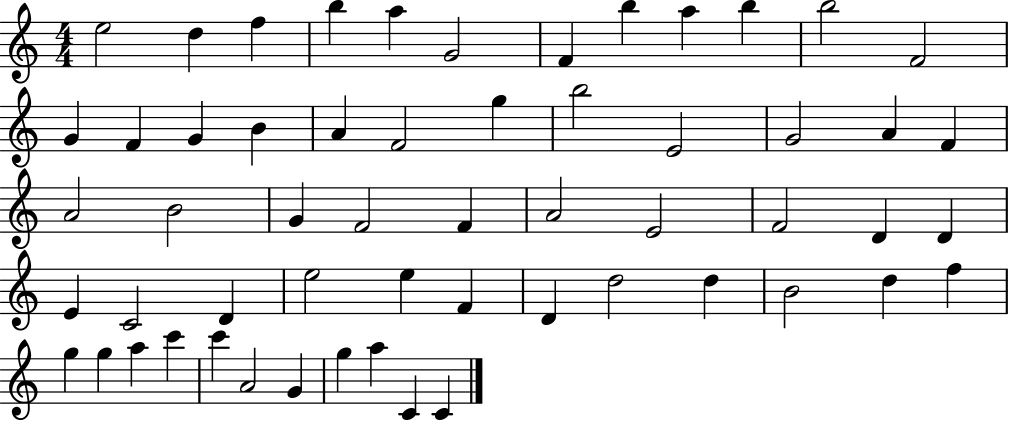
E5/h D5/q F5/q B5/q A5/q G4/h F4/q B5/q A5/q B5/q B5/h F4/h G4/q F4/q G4/q B4/q A4/q F4/h G5/q B5/h E4/h G4/h A4/q F4/q A4/h B4/h G4/q F4/h F4/q A4/h E4/h F4/h D4/q D4/q E4/q C4/h D4/q E5/h E5/q F4/q D4/q D5/h D5/q B4/h D5/q F5/q G5/q G5/q A5/q C6/q C6/q A4/h G4/q G5/q A5/q C4/q C4/q